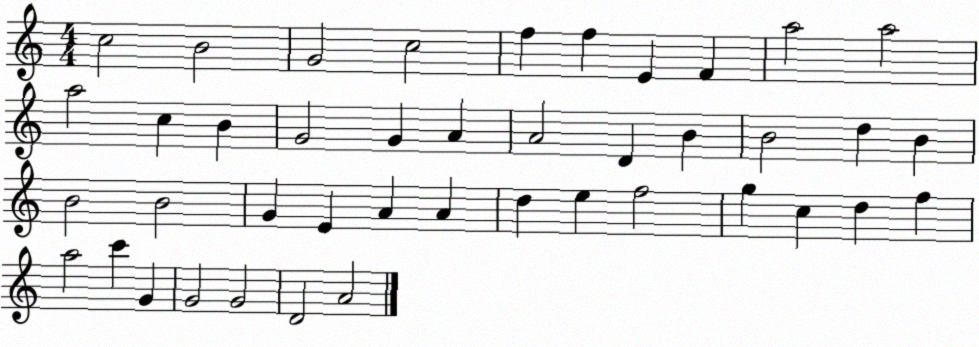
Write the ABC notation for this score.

X:1
T:
M:4/4
L:1/8
K:C
c4 B4 | G4 c4 | f2 f2 E2 F2 | a4 a4 |
a4 c2 B2 | G4 G2 A2 | A4 D2 B2 | B4 d2 B2 |
B4 B4 | G2 E2 A2 A2 | d2 e2 f4 | g2 c2 d2 f2 |
a4 c'2 G2 | G4 G4 | D4 A4 |]